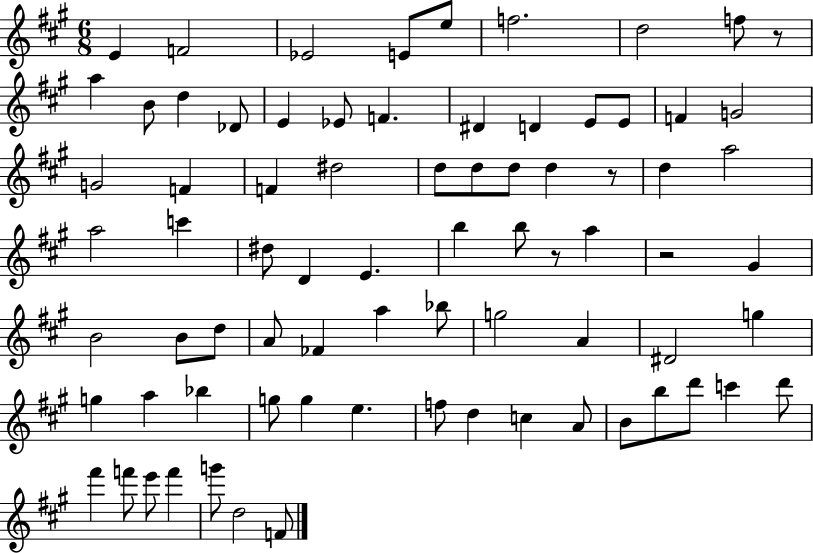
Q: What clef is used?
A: treble